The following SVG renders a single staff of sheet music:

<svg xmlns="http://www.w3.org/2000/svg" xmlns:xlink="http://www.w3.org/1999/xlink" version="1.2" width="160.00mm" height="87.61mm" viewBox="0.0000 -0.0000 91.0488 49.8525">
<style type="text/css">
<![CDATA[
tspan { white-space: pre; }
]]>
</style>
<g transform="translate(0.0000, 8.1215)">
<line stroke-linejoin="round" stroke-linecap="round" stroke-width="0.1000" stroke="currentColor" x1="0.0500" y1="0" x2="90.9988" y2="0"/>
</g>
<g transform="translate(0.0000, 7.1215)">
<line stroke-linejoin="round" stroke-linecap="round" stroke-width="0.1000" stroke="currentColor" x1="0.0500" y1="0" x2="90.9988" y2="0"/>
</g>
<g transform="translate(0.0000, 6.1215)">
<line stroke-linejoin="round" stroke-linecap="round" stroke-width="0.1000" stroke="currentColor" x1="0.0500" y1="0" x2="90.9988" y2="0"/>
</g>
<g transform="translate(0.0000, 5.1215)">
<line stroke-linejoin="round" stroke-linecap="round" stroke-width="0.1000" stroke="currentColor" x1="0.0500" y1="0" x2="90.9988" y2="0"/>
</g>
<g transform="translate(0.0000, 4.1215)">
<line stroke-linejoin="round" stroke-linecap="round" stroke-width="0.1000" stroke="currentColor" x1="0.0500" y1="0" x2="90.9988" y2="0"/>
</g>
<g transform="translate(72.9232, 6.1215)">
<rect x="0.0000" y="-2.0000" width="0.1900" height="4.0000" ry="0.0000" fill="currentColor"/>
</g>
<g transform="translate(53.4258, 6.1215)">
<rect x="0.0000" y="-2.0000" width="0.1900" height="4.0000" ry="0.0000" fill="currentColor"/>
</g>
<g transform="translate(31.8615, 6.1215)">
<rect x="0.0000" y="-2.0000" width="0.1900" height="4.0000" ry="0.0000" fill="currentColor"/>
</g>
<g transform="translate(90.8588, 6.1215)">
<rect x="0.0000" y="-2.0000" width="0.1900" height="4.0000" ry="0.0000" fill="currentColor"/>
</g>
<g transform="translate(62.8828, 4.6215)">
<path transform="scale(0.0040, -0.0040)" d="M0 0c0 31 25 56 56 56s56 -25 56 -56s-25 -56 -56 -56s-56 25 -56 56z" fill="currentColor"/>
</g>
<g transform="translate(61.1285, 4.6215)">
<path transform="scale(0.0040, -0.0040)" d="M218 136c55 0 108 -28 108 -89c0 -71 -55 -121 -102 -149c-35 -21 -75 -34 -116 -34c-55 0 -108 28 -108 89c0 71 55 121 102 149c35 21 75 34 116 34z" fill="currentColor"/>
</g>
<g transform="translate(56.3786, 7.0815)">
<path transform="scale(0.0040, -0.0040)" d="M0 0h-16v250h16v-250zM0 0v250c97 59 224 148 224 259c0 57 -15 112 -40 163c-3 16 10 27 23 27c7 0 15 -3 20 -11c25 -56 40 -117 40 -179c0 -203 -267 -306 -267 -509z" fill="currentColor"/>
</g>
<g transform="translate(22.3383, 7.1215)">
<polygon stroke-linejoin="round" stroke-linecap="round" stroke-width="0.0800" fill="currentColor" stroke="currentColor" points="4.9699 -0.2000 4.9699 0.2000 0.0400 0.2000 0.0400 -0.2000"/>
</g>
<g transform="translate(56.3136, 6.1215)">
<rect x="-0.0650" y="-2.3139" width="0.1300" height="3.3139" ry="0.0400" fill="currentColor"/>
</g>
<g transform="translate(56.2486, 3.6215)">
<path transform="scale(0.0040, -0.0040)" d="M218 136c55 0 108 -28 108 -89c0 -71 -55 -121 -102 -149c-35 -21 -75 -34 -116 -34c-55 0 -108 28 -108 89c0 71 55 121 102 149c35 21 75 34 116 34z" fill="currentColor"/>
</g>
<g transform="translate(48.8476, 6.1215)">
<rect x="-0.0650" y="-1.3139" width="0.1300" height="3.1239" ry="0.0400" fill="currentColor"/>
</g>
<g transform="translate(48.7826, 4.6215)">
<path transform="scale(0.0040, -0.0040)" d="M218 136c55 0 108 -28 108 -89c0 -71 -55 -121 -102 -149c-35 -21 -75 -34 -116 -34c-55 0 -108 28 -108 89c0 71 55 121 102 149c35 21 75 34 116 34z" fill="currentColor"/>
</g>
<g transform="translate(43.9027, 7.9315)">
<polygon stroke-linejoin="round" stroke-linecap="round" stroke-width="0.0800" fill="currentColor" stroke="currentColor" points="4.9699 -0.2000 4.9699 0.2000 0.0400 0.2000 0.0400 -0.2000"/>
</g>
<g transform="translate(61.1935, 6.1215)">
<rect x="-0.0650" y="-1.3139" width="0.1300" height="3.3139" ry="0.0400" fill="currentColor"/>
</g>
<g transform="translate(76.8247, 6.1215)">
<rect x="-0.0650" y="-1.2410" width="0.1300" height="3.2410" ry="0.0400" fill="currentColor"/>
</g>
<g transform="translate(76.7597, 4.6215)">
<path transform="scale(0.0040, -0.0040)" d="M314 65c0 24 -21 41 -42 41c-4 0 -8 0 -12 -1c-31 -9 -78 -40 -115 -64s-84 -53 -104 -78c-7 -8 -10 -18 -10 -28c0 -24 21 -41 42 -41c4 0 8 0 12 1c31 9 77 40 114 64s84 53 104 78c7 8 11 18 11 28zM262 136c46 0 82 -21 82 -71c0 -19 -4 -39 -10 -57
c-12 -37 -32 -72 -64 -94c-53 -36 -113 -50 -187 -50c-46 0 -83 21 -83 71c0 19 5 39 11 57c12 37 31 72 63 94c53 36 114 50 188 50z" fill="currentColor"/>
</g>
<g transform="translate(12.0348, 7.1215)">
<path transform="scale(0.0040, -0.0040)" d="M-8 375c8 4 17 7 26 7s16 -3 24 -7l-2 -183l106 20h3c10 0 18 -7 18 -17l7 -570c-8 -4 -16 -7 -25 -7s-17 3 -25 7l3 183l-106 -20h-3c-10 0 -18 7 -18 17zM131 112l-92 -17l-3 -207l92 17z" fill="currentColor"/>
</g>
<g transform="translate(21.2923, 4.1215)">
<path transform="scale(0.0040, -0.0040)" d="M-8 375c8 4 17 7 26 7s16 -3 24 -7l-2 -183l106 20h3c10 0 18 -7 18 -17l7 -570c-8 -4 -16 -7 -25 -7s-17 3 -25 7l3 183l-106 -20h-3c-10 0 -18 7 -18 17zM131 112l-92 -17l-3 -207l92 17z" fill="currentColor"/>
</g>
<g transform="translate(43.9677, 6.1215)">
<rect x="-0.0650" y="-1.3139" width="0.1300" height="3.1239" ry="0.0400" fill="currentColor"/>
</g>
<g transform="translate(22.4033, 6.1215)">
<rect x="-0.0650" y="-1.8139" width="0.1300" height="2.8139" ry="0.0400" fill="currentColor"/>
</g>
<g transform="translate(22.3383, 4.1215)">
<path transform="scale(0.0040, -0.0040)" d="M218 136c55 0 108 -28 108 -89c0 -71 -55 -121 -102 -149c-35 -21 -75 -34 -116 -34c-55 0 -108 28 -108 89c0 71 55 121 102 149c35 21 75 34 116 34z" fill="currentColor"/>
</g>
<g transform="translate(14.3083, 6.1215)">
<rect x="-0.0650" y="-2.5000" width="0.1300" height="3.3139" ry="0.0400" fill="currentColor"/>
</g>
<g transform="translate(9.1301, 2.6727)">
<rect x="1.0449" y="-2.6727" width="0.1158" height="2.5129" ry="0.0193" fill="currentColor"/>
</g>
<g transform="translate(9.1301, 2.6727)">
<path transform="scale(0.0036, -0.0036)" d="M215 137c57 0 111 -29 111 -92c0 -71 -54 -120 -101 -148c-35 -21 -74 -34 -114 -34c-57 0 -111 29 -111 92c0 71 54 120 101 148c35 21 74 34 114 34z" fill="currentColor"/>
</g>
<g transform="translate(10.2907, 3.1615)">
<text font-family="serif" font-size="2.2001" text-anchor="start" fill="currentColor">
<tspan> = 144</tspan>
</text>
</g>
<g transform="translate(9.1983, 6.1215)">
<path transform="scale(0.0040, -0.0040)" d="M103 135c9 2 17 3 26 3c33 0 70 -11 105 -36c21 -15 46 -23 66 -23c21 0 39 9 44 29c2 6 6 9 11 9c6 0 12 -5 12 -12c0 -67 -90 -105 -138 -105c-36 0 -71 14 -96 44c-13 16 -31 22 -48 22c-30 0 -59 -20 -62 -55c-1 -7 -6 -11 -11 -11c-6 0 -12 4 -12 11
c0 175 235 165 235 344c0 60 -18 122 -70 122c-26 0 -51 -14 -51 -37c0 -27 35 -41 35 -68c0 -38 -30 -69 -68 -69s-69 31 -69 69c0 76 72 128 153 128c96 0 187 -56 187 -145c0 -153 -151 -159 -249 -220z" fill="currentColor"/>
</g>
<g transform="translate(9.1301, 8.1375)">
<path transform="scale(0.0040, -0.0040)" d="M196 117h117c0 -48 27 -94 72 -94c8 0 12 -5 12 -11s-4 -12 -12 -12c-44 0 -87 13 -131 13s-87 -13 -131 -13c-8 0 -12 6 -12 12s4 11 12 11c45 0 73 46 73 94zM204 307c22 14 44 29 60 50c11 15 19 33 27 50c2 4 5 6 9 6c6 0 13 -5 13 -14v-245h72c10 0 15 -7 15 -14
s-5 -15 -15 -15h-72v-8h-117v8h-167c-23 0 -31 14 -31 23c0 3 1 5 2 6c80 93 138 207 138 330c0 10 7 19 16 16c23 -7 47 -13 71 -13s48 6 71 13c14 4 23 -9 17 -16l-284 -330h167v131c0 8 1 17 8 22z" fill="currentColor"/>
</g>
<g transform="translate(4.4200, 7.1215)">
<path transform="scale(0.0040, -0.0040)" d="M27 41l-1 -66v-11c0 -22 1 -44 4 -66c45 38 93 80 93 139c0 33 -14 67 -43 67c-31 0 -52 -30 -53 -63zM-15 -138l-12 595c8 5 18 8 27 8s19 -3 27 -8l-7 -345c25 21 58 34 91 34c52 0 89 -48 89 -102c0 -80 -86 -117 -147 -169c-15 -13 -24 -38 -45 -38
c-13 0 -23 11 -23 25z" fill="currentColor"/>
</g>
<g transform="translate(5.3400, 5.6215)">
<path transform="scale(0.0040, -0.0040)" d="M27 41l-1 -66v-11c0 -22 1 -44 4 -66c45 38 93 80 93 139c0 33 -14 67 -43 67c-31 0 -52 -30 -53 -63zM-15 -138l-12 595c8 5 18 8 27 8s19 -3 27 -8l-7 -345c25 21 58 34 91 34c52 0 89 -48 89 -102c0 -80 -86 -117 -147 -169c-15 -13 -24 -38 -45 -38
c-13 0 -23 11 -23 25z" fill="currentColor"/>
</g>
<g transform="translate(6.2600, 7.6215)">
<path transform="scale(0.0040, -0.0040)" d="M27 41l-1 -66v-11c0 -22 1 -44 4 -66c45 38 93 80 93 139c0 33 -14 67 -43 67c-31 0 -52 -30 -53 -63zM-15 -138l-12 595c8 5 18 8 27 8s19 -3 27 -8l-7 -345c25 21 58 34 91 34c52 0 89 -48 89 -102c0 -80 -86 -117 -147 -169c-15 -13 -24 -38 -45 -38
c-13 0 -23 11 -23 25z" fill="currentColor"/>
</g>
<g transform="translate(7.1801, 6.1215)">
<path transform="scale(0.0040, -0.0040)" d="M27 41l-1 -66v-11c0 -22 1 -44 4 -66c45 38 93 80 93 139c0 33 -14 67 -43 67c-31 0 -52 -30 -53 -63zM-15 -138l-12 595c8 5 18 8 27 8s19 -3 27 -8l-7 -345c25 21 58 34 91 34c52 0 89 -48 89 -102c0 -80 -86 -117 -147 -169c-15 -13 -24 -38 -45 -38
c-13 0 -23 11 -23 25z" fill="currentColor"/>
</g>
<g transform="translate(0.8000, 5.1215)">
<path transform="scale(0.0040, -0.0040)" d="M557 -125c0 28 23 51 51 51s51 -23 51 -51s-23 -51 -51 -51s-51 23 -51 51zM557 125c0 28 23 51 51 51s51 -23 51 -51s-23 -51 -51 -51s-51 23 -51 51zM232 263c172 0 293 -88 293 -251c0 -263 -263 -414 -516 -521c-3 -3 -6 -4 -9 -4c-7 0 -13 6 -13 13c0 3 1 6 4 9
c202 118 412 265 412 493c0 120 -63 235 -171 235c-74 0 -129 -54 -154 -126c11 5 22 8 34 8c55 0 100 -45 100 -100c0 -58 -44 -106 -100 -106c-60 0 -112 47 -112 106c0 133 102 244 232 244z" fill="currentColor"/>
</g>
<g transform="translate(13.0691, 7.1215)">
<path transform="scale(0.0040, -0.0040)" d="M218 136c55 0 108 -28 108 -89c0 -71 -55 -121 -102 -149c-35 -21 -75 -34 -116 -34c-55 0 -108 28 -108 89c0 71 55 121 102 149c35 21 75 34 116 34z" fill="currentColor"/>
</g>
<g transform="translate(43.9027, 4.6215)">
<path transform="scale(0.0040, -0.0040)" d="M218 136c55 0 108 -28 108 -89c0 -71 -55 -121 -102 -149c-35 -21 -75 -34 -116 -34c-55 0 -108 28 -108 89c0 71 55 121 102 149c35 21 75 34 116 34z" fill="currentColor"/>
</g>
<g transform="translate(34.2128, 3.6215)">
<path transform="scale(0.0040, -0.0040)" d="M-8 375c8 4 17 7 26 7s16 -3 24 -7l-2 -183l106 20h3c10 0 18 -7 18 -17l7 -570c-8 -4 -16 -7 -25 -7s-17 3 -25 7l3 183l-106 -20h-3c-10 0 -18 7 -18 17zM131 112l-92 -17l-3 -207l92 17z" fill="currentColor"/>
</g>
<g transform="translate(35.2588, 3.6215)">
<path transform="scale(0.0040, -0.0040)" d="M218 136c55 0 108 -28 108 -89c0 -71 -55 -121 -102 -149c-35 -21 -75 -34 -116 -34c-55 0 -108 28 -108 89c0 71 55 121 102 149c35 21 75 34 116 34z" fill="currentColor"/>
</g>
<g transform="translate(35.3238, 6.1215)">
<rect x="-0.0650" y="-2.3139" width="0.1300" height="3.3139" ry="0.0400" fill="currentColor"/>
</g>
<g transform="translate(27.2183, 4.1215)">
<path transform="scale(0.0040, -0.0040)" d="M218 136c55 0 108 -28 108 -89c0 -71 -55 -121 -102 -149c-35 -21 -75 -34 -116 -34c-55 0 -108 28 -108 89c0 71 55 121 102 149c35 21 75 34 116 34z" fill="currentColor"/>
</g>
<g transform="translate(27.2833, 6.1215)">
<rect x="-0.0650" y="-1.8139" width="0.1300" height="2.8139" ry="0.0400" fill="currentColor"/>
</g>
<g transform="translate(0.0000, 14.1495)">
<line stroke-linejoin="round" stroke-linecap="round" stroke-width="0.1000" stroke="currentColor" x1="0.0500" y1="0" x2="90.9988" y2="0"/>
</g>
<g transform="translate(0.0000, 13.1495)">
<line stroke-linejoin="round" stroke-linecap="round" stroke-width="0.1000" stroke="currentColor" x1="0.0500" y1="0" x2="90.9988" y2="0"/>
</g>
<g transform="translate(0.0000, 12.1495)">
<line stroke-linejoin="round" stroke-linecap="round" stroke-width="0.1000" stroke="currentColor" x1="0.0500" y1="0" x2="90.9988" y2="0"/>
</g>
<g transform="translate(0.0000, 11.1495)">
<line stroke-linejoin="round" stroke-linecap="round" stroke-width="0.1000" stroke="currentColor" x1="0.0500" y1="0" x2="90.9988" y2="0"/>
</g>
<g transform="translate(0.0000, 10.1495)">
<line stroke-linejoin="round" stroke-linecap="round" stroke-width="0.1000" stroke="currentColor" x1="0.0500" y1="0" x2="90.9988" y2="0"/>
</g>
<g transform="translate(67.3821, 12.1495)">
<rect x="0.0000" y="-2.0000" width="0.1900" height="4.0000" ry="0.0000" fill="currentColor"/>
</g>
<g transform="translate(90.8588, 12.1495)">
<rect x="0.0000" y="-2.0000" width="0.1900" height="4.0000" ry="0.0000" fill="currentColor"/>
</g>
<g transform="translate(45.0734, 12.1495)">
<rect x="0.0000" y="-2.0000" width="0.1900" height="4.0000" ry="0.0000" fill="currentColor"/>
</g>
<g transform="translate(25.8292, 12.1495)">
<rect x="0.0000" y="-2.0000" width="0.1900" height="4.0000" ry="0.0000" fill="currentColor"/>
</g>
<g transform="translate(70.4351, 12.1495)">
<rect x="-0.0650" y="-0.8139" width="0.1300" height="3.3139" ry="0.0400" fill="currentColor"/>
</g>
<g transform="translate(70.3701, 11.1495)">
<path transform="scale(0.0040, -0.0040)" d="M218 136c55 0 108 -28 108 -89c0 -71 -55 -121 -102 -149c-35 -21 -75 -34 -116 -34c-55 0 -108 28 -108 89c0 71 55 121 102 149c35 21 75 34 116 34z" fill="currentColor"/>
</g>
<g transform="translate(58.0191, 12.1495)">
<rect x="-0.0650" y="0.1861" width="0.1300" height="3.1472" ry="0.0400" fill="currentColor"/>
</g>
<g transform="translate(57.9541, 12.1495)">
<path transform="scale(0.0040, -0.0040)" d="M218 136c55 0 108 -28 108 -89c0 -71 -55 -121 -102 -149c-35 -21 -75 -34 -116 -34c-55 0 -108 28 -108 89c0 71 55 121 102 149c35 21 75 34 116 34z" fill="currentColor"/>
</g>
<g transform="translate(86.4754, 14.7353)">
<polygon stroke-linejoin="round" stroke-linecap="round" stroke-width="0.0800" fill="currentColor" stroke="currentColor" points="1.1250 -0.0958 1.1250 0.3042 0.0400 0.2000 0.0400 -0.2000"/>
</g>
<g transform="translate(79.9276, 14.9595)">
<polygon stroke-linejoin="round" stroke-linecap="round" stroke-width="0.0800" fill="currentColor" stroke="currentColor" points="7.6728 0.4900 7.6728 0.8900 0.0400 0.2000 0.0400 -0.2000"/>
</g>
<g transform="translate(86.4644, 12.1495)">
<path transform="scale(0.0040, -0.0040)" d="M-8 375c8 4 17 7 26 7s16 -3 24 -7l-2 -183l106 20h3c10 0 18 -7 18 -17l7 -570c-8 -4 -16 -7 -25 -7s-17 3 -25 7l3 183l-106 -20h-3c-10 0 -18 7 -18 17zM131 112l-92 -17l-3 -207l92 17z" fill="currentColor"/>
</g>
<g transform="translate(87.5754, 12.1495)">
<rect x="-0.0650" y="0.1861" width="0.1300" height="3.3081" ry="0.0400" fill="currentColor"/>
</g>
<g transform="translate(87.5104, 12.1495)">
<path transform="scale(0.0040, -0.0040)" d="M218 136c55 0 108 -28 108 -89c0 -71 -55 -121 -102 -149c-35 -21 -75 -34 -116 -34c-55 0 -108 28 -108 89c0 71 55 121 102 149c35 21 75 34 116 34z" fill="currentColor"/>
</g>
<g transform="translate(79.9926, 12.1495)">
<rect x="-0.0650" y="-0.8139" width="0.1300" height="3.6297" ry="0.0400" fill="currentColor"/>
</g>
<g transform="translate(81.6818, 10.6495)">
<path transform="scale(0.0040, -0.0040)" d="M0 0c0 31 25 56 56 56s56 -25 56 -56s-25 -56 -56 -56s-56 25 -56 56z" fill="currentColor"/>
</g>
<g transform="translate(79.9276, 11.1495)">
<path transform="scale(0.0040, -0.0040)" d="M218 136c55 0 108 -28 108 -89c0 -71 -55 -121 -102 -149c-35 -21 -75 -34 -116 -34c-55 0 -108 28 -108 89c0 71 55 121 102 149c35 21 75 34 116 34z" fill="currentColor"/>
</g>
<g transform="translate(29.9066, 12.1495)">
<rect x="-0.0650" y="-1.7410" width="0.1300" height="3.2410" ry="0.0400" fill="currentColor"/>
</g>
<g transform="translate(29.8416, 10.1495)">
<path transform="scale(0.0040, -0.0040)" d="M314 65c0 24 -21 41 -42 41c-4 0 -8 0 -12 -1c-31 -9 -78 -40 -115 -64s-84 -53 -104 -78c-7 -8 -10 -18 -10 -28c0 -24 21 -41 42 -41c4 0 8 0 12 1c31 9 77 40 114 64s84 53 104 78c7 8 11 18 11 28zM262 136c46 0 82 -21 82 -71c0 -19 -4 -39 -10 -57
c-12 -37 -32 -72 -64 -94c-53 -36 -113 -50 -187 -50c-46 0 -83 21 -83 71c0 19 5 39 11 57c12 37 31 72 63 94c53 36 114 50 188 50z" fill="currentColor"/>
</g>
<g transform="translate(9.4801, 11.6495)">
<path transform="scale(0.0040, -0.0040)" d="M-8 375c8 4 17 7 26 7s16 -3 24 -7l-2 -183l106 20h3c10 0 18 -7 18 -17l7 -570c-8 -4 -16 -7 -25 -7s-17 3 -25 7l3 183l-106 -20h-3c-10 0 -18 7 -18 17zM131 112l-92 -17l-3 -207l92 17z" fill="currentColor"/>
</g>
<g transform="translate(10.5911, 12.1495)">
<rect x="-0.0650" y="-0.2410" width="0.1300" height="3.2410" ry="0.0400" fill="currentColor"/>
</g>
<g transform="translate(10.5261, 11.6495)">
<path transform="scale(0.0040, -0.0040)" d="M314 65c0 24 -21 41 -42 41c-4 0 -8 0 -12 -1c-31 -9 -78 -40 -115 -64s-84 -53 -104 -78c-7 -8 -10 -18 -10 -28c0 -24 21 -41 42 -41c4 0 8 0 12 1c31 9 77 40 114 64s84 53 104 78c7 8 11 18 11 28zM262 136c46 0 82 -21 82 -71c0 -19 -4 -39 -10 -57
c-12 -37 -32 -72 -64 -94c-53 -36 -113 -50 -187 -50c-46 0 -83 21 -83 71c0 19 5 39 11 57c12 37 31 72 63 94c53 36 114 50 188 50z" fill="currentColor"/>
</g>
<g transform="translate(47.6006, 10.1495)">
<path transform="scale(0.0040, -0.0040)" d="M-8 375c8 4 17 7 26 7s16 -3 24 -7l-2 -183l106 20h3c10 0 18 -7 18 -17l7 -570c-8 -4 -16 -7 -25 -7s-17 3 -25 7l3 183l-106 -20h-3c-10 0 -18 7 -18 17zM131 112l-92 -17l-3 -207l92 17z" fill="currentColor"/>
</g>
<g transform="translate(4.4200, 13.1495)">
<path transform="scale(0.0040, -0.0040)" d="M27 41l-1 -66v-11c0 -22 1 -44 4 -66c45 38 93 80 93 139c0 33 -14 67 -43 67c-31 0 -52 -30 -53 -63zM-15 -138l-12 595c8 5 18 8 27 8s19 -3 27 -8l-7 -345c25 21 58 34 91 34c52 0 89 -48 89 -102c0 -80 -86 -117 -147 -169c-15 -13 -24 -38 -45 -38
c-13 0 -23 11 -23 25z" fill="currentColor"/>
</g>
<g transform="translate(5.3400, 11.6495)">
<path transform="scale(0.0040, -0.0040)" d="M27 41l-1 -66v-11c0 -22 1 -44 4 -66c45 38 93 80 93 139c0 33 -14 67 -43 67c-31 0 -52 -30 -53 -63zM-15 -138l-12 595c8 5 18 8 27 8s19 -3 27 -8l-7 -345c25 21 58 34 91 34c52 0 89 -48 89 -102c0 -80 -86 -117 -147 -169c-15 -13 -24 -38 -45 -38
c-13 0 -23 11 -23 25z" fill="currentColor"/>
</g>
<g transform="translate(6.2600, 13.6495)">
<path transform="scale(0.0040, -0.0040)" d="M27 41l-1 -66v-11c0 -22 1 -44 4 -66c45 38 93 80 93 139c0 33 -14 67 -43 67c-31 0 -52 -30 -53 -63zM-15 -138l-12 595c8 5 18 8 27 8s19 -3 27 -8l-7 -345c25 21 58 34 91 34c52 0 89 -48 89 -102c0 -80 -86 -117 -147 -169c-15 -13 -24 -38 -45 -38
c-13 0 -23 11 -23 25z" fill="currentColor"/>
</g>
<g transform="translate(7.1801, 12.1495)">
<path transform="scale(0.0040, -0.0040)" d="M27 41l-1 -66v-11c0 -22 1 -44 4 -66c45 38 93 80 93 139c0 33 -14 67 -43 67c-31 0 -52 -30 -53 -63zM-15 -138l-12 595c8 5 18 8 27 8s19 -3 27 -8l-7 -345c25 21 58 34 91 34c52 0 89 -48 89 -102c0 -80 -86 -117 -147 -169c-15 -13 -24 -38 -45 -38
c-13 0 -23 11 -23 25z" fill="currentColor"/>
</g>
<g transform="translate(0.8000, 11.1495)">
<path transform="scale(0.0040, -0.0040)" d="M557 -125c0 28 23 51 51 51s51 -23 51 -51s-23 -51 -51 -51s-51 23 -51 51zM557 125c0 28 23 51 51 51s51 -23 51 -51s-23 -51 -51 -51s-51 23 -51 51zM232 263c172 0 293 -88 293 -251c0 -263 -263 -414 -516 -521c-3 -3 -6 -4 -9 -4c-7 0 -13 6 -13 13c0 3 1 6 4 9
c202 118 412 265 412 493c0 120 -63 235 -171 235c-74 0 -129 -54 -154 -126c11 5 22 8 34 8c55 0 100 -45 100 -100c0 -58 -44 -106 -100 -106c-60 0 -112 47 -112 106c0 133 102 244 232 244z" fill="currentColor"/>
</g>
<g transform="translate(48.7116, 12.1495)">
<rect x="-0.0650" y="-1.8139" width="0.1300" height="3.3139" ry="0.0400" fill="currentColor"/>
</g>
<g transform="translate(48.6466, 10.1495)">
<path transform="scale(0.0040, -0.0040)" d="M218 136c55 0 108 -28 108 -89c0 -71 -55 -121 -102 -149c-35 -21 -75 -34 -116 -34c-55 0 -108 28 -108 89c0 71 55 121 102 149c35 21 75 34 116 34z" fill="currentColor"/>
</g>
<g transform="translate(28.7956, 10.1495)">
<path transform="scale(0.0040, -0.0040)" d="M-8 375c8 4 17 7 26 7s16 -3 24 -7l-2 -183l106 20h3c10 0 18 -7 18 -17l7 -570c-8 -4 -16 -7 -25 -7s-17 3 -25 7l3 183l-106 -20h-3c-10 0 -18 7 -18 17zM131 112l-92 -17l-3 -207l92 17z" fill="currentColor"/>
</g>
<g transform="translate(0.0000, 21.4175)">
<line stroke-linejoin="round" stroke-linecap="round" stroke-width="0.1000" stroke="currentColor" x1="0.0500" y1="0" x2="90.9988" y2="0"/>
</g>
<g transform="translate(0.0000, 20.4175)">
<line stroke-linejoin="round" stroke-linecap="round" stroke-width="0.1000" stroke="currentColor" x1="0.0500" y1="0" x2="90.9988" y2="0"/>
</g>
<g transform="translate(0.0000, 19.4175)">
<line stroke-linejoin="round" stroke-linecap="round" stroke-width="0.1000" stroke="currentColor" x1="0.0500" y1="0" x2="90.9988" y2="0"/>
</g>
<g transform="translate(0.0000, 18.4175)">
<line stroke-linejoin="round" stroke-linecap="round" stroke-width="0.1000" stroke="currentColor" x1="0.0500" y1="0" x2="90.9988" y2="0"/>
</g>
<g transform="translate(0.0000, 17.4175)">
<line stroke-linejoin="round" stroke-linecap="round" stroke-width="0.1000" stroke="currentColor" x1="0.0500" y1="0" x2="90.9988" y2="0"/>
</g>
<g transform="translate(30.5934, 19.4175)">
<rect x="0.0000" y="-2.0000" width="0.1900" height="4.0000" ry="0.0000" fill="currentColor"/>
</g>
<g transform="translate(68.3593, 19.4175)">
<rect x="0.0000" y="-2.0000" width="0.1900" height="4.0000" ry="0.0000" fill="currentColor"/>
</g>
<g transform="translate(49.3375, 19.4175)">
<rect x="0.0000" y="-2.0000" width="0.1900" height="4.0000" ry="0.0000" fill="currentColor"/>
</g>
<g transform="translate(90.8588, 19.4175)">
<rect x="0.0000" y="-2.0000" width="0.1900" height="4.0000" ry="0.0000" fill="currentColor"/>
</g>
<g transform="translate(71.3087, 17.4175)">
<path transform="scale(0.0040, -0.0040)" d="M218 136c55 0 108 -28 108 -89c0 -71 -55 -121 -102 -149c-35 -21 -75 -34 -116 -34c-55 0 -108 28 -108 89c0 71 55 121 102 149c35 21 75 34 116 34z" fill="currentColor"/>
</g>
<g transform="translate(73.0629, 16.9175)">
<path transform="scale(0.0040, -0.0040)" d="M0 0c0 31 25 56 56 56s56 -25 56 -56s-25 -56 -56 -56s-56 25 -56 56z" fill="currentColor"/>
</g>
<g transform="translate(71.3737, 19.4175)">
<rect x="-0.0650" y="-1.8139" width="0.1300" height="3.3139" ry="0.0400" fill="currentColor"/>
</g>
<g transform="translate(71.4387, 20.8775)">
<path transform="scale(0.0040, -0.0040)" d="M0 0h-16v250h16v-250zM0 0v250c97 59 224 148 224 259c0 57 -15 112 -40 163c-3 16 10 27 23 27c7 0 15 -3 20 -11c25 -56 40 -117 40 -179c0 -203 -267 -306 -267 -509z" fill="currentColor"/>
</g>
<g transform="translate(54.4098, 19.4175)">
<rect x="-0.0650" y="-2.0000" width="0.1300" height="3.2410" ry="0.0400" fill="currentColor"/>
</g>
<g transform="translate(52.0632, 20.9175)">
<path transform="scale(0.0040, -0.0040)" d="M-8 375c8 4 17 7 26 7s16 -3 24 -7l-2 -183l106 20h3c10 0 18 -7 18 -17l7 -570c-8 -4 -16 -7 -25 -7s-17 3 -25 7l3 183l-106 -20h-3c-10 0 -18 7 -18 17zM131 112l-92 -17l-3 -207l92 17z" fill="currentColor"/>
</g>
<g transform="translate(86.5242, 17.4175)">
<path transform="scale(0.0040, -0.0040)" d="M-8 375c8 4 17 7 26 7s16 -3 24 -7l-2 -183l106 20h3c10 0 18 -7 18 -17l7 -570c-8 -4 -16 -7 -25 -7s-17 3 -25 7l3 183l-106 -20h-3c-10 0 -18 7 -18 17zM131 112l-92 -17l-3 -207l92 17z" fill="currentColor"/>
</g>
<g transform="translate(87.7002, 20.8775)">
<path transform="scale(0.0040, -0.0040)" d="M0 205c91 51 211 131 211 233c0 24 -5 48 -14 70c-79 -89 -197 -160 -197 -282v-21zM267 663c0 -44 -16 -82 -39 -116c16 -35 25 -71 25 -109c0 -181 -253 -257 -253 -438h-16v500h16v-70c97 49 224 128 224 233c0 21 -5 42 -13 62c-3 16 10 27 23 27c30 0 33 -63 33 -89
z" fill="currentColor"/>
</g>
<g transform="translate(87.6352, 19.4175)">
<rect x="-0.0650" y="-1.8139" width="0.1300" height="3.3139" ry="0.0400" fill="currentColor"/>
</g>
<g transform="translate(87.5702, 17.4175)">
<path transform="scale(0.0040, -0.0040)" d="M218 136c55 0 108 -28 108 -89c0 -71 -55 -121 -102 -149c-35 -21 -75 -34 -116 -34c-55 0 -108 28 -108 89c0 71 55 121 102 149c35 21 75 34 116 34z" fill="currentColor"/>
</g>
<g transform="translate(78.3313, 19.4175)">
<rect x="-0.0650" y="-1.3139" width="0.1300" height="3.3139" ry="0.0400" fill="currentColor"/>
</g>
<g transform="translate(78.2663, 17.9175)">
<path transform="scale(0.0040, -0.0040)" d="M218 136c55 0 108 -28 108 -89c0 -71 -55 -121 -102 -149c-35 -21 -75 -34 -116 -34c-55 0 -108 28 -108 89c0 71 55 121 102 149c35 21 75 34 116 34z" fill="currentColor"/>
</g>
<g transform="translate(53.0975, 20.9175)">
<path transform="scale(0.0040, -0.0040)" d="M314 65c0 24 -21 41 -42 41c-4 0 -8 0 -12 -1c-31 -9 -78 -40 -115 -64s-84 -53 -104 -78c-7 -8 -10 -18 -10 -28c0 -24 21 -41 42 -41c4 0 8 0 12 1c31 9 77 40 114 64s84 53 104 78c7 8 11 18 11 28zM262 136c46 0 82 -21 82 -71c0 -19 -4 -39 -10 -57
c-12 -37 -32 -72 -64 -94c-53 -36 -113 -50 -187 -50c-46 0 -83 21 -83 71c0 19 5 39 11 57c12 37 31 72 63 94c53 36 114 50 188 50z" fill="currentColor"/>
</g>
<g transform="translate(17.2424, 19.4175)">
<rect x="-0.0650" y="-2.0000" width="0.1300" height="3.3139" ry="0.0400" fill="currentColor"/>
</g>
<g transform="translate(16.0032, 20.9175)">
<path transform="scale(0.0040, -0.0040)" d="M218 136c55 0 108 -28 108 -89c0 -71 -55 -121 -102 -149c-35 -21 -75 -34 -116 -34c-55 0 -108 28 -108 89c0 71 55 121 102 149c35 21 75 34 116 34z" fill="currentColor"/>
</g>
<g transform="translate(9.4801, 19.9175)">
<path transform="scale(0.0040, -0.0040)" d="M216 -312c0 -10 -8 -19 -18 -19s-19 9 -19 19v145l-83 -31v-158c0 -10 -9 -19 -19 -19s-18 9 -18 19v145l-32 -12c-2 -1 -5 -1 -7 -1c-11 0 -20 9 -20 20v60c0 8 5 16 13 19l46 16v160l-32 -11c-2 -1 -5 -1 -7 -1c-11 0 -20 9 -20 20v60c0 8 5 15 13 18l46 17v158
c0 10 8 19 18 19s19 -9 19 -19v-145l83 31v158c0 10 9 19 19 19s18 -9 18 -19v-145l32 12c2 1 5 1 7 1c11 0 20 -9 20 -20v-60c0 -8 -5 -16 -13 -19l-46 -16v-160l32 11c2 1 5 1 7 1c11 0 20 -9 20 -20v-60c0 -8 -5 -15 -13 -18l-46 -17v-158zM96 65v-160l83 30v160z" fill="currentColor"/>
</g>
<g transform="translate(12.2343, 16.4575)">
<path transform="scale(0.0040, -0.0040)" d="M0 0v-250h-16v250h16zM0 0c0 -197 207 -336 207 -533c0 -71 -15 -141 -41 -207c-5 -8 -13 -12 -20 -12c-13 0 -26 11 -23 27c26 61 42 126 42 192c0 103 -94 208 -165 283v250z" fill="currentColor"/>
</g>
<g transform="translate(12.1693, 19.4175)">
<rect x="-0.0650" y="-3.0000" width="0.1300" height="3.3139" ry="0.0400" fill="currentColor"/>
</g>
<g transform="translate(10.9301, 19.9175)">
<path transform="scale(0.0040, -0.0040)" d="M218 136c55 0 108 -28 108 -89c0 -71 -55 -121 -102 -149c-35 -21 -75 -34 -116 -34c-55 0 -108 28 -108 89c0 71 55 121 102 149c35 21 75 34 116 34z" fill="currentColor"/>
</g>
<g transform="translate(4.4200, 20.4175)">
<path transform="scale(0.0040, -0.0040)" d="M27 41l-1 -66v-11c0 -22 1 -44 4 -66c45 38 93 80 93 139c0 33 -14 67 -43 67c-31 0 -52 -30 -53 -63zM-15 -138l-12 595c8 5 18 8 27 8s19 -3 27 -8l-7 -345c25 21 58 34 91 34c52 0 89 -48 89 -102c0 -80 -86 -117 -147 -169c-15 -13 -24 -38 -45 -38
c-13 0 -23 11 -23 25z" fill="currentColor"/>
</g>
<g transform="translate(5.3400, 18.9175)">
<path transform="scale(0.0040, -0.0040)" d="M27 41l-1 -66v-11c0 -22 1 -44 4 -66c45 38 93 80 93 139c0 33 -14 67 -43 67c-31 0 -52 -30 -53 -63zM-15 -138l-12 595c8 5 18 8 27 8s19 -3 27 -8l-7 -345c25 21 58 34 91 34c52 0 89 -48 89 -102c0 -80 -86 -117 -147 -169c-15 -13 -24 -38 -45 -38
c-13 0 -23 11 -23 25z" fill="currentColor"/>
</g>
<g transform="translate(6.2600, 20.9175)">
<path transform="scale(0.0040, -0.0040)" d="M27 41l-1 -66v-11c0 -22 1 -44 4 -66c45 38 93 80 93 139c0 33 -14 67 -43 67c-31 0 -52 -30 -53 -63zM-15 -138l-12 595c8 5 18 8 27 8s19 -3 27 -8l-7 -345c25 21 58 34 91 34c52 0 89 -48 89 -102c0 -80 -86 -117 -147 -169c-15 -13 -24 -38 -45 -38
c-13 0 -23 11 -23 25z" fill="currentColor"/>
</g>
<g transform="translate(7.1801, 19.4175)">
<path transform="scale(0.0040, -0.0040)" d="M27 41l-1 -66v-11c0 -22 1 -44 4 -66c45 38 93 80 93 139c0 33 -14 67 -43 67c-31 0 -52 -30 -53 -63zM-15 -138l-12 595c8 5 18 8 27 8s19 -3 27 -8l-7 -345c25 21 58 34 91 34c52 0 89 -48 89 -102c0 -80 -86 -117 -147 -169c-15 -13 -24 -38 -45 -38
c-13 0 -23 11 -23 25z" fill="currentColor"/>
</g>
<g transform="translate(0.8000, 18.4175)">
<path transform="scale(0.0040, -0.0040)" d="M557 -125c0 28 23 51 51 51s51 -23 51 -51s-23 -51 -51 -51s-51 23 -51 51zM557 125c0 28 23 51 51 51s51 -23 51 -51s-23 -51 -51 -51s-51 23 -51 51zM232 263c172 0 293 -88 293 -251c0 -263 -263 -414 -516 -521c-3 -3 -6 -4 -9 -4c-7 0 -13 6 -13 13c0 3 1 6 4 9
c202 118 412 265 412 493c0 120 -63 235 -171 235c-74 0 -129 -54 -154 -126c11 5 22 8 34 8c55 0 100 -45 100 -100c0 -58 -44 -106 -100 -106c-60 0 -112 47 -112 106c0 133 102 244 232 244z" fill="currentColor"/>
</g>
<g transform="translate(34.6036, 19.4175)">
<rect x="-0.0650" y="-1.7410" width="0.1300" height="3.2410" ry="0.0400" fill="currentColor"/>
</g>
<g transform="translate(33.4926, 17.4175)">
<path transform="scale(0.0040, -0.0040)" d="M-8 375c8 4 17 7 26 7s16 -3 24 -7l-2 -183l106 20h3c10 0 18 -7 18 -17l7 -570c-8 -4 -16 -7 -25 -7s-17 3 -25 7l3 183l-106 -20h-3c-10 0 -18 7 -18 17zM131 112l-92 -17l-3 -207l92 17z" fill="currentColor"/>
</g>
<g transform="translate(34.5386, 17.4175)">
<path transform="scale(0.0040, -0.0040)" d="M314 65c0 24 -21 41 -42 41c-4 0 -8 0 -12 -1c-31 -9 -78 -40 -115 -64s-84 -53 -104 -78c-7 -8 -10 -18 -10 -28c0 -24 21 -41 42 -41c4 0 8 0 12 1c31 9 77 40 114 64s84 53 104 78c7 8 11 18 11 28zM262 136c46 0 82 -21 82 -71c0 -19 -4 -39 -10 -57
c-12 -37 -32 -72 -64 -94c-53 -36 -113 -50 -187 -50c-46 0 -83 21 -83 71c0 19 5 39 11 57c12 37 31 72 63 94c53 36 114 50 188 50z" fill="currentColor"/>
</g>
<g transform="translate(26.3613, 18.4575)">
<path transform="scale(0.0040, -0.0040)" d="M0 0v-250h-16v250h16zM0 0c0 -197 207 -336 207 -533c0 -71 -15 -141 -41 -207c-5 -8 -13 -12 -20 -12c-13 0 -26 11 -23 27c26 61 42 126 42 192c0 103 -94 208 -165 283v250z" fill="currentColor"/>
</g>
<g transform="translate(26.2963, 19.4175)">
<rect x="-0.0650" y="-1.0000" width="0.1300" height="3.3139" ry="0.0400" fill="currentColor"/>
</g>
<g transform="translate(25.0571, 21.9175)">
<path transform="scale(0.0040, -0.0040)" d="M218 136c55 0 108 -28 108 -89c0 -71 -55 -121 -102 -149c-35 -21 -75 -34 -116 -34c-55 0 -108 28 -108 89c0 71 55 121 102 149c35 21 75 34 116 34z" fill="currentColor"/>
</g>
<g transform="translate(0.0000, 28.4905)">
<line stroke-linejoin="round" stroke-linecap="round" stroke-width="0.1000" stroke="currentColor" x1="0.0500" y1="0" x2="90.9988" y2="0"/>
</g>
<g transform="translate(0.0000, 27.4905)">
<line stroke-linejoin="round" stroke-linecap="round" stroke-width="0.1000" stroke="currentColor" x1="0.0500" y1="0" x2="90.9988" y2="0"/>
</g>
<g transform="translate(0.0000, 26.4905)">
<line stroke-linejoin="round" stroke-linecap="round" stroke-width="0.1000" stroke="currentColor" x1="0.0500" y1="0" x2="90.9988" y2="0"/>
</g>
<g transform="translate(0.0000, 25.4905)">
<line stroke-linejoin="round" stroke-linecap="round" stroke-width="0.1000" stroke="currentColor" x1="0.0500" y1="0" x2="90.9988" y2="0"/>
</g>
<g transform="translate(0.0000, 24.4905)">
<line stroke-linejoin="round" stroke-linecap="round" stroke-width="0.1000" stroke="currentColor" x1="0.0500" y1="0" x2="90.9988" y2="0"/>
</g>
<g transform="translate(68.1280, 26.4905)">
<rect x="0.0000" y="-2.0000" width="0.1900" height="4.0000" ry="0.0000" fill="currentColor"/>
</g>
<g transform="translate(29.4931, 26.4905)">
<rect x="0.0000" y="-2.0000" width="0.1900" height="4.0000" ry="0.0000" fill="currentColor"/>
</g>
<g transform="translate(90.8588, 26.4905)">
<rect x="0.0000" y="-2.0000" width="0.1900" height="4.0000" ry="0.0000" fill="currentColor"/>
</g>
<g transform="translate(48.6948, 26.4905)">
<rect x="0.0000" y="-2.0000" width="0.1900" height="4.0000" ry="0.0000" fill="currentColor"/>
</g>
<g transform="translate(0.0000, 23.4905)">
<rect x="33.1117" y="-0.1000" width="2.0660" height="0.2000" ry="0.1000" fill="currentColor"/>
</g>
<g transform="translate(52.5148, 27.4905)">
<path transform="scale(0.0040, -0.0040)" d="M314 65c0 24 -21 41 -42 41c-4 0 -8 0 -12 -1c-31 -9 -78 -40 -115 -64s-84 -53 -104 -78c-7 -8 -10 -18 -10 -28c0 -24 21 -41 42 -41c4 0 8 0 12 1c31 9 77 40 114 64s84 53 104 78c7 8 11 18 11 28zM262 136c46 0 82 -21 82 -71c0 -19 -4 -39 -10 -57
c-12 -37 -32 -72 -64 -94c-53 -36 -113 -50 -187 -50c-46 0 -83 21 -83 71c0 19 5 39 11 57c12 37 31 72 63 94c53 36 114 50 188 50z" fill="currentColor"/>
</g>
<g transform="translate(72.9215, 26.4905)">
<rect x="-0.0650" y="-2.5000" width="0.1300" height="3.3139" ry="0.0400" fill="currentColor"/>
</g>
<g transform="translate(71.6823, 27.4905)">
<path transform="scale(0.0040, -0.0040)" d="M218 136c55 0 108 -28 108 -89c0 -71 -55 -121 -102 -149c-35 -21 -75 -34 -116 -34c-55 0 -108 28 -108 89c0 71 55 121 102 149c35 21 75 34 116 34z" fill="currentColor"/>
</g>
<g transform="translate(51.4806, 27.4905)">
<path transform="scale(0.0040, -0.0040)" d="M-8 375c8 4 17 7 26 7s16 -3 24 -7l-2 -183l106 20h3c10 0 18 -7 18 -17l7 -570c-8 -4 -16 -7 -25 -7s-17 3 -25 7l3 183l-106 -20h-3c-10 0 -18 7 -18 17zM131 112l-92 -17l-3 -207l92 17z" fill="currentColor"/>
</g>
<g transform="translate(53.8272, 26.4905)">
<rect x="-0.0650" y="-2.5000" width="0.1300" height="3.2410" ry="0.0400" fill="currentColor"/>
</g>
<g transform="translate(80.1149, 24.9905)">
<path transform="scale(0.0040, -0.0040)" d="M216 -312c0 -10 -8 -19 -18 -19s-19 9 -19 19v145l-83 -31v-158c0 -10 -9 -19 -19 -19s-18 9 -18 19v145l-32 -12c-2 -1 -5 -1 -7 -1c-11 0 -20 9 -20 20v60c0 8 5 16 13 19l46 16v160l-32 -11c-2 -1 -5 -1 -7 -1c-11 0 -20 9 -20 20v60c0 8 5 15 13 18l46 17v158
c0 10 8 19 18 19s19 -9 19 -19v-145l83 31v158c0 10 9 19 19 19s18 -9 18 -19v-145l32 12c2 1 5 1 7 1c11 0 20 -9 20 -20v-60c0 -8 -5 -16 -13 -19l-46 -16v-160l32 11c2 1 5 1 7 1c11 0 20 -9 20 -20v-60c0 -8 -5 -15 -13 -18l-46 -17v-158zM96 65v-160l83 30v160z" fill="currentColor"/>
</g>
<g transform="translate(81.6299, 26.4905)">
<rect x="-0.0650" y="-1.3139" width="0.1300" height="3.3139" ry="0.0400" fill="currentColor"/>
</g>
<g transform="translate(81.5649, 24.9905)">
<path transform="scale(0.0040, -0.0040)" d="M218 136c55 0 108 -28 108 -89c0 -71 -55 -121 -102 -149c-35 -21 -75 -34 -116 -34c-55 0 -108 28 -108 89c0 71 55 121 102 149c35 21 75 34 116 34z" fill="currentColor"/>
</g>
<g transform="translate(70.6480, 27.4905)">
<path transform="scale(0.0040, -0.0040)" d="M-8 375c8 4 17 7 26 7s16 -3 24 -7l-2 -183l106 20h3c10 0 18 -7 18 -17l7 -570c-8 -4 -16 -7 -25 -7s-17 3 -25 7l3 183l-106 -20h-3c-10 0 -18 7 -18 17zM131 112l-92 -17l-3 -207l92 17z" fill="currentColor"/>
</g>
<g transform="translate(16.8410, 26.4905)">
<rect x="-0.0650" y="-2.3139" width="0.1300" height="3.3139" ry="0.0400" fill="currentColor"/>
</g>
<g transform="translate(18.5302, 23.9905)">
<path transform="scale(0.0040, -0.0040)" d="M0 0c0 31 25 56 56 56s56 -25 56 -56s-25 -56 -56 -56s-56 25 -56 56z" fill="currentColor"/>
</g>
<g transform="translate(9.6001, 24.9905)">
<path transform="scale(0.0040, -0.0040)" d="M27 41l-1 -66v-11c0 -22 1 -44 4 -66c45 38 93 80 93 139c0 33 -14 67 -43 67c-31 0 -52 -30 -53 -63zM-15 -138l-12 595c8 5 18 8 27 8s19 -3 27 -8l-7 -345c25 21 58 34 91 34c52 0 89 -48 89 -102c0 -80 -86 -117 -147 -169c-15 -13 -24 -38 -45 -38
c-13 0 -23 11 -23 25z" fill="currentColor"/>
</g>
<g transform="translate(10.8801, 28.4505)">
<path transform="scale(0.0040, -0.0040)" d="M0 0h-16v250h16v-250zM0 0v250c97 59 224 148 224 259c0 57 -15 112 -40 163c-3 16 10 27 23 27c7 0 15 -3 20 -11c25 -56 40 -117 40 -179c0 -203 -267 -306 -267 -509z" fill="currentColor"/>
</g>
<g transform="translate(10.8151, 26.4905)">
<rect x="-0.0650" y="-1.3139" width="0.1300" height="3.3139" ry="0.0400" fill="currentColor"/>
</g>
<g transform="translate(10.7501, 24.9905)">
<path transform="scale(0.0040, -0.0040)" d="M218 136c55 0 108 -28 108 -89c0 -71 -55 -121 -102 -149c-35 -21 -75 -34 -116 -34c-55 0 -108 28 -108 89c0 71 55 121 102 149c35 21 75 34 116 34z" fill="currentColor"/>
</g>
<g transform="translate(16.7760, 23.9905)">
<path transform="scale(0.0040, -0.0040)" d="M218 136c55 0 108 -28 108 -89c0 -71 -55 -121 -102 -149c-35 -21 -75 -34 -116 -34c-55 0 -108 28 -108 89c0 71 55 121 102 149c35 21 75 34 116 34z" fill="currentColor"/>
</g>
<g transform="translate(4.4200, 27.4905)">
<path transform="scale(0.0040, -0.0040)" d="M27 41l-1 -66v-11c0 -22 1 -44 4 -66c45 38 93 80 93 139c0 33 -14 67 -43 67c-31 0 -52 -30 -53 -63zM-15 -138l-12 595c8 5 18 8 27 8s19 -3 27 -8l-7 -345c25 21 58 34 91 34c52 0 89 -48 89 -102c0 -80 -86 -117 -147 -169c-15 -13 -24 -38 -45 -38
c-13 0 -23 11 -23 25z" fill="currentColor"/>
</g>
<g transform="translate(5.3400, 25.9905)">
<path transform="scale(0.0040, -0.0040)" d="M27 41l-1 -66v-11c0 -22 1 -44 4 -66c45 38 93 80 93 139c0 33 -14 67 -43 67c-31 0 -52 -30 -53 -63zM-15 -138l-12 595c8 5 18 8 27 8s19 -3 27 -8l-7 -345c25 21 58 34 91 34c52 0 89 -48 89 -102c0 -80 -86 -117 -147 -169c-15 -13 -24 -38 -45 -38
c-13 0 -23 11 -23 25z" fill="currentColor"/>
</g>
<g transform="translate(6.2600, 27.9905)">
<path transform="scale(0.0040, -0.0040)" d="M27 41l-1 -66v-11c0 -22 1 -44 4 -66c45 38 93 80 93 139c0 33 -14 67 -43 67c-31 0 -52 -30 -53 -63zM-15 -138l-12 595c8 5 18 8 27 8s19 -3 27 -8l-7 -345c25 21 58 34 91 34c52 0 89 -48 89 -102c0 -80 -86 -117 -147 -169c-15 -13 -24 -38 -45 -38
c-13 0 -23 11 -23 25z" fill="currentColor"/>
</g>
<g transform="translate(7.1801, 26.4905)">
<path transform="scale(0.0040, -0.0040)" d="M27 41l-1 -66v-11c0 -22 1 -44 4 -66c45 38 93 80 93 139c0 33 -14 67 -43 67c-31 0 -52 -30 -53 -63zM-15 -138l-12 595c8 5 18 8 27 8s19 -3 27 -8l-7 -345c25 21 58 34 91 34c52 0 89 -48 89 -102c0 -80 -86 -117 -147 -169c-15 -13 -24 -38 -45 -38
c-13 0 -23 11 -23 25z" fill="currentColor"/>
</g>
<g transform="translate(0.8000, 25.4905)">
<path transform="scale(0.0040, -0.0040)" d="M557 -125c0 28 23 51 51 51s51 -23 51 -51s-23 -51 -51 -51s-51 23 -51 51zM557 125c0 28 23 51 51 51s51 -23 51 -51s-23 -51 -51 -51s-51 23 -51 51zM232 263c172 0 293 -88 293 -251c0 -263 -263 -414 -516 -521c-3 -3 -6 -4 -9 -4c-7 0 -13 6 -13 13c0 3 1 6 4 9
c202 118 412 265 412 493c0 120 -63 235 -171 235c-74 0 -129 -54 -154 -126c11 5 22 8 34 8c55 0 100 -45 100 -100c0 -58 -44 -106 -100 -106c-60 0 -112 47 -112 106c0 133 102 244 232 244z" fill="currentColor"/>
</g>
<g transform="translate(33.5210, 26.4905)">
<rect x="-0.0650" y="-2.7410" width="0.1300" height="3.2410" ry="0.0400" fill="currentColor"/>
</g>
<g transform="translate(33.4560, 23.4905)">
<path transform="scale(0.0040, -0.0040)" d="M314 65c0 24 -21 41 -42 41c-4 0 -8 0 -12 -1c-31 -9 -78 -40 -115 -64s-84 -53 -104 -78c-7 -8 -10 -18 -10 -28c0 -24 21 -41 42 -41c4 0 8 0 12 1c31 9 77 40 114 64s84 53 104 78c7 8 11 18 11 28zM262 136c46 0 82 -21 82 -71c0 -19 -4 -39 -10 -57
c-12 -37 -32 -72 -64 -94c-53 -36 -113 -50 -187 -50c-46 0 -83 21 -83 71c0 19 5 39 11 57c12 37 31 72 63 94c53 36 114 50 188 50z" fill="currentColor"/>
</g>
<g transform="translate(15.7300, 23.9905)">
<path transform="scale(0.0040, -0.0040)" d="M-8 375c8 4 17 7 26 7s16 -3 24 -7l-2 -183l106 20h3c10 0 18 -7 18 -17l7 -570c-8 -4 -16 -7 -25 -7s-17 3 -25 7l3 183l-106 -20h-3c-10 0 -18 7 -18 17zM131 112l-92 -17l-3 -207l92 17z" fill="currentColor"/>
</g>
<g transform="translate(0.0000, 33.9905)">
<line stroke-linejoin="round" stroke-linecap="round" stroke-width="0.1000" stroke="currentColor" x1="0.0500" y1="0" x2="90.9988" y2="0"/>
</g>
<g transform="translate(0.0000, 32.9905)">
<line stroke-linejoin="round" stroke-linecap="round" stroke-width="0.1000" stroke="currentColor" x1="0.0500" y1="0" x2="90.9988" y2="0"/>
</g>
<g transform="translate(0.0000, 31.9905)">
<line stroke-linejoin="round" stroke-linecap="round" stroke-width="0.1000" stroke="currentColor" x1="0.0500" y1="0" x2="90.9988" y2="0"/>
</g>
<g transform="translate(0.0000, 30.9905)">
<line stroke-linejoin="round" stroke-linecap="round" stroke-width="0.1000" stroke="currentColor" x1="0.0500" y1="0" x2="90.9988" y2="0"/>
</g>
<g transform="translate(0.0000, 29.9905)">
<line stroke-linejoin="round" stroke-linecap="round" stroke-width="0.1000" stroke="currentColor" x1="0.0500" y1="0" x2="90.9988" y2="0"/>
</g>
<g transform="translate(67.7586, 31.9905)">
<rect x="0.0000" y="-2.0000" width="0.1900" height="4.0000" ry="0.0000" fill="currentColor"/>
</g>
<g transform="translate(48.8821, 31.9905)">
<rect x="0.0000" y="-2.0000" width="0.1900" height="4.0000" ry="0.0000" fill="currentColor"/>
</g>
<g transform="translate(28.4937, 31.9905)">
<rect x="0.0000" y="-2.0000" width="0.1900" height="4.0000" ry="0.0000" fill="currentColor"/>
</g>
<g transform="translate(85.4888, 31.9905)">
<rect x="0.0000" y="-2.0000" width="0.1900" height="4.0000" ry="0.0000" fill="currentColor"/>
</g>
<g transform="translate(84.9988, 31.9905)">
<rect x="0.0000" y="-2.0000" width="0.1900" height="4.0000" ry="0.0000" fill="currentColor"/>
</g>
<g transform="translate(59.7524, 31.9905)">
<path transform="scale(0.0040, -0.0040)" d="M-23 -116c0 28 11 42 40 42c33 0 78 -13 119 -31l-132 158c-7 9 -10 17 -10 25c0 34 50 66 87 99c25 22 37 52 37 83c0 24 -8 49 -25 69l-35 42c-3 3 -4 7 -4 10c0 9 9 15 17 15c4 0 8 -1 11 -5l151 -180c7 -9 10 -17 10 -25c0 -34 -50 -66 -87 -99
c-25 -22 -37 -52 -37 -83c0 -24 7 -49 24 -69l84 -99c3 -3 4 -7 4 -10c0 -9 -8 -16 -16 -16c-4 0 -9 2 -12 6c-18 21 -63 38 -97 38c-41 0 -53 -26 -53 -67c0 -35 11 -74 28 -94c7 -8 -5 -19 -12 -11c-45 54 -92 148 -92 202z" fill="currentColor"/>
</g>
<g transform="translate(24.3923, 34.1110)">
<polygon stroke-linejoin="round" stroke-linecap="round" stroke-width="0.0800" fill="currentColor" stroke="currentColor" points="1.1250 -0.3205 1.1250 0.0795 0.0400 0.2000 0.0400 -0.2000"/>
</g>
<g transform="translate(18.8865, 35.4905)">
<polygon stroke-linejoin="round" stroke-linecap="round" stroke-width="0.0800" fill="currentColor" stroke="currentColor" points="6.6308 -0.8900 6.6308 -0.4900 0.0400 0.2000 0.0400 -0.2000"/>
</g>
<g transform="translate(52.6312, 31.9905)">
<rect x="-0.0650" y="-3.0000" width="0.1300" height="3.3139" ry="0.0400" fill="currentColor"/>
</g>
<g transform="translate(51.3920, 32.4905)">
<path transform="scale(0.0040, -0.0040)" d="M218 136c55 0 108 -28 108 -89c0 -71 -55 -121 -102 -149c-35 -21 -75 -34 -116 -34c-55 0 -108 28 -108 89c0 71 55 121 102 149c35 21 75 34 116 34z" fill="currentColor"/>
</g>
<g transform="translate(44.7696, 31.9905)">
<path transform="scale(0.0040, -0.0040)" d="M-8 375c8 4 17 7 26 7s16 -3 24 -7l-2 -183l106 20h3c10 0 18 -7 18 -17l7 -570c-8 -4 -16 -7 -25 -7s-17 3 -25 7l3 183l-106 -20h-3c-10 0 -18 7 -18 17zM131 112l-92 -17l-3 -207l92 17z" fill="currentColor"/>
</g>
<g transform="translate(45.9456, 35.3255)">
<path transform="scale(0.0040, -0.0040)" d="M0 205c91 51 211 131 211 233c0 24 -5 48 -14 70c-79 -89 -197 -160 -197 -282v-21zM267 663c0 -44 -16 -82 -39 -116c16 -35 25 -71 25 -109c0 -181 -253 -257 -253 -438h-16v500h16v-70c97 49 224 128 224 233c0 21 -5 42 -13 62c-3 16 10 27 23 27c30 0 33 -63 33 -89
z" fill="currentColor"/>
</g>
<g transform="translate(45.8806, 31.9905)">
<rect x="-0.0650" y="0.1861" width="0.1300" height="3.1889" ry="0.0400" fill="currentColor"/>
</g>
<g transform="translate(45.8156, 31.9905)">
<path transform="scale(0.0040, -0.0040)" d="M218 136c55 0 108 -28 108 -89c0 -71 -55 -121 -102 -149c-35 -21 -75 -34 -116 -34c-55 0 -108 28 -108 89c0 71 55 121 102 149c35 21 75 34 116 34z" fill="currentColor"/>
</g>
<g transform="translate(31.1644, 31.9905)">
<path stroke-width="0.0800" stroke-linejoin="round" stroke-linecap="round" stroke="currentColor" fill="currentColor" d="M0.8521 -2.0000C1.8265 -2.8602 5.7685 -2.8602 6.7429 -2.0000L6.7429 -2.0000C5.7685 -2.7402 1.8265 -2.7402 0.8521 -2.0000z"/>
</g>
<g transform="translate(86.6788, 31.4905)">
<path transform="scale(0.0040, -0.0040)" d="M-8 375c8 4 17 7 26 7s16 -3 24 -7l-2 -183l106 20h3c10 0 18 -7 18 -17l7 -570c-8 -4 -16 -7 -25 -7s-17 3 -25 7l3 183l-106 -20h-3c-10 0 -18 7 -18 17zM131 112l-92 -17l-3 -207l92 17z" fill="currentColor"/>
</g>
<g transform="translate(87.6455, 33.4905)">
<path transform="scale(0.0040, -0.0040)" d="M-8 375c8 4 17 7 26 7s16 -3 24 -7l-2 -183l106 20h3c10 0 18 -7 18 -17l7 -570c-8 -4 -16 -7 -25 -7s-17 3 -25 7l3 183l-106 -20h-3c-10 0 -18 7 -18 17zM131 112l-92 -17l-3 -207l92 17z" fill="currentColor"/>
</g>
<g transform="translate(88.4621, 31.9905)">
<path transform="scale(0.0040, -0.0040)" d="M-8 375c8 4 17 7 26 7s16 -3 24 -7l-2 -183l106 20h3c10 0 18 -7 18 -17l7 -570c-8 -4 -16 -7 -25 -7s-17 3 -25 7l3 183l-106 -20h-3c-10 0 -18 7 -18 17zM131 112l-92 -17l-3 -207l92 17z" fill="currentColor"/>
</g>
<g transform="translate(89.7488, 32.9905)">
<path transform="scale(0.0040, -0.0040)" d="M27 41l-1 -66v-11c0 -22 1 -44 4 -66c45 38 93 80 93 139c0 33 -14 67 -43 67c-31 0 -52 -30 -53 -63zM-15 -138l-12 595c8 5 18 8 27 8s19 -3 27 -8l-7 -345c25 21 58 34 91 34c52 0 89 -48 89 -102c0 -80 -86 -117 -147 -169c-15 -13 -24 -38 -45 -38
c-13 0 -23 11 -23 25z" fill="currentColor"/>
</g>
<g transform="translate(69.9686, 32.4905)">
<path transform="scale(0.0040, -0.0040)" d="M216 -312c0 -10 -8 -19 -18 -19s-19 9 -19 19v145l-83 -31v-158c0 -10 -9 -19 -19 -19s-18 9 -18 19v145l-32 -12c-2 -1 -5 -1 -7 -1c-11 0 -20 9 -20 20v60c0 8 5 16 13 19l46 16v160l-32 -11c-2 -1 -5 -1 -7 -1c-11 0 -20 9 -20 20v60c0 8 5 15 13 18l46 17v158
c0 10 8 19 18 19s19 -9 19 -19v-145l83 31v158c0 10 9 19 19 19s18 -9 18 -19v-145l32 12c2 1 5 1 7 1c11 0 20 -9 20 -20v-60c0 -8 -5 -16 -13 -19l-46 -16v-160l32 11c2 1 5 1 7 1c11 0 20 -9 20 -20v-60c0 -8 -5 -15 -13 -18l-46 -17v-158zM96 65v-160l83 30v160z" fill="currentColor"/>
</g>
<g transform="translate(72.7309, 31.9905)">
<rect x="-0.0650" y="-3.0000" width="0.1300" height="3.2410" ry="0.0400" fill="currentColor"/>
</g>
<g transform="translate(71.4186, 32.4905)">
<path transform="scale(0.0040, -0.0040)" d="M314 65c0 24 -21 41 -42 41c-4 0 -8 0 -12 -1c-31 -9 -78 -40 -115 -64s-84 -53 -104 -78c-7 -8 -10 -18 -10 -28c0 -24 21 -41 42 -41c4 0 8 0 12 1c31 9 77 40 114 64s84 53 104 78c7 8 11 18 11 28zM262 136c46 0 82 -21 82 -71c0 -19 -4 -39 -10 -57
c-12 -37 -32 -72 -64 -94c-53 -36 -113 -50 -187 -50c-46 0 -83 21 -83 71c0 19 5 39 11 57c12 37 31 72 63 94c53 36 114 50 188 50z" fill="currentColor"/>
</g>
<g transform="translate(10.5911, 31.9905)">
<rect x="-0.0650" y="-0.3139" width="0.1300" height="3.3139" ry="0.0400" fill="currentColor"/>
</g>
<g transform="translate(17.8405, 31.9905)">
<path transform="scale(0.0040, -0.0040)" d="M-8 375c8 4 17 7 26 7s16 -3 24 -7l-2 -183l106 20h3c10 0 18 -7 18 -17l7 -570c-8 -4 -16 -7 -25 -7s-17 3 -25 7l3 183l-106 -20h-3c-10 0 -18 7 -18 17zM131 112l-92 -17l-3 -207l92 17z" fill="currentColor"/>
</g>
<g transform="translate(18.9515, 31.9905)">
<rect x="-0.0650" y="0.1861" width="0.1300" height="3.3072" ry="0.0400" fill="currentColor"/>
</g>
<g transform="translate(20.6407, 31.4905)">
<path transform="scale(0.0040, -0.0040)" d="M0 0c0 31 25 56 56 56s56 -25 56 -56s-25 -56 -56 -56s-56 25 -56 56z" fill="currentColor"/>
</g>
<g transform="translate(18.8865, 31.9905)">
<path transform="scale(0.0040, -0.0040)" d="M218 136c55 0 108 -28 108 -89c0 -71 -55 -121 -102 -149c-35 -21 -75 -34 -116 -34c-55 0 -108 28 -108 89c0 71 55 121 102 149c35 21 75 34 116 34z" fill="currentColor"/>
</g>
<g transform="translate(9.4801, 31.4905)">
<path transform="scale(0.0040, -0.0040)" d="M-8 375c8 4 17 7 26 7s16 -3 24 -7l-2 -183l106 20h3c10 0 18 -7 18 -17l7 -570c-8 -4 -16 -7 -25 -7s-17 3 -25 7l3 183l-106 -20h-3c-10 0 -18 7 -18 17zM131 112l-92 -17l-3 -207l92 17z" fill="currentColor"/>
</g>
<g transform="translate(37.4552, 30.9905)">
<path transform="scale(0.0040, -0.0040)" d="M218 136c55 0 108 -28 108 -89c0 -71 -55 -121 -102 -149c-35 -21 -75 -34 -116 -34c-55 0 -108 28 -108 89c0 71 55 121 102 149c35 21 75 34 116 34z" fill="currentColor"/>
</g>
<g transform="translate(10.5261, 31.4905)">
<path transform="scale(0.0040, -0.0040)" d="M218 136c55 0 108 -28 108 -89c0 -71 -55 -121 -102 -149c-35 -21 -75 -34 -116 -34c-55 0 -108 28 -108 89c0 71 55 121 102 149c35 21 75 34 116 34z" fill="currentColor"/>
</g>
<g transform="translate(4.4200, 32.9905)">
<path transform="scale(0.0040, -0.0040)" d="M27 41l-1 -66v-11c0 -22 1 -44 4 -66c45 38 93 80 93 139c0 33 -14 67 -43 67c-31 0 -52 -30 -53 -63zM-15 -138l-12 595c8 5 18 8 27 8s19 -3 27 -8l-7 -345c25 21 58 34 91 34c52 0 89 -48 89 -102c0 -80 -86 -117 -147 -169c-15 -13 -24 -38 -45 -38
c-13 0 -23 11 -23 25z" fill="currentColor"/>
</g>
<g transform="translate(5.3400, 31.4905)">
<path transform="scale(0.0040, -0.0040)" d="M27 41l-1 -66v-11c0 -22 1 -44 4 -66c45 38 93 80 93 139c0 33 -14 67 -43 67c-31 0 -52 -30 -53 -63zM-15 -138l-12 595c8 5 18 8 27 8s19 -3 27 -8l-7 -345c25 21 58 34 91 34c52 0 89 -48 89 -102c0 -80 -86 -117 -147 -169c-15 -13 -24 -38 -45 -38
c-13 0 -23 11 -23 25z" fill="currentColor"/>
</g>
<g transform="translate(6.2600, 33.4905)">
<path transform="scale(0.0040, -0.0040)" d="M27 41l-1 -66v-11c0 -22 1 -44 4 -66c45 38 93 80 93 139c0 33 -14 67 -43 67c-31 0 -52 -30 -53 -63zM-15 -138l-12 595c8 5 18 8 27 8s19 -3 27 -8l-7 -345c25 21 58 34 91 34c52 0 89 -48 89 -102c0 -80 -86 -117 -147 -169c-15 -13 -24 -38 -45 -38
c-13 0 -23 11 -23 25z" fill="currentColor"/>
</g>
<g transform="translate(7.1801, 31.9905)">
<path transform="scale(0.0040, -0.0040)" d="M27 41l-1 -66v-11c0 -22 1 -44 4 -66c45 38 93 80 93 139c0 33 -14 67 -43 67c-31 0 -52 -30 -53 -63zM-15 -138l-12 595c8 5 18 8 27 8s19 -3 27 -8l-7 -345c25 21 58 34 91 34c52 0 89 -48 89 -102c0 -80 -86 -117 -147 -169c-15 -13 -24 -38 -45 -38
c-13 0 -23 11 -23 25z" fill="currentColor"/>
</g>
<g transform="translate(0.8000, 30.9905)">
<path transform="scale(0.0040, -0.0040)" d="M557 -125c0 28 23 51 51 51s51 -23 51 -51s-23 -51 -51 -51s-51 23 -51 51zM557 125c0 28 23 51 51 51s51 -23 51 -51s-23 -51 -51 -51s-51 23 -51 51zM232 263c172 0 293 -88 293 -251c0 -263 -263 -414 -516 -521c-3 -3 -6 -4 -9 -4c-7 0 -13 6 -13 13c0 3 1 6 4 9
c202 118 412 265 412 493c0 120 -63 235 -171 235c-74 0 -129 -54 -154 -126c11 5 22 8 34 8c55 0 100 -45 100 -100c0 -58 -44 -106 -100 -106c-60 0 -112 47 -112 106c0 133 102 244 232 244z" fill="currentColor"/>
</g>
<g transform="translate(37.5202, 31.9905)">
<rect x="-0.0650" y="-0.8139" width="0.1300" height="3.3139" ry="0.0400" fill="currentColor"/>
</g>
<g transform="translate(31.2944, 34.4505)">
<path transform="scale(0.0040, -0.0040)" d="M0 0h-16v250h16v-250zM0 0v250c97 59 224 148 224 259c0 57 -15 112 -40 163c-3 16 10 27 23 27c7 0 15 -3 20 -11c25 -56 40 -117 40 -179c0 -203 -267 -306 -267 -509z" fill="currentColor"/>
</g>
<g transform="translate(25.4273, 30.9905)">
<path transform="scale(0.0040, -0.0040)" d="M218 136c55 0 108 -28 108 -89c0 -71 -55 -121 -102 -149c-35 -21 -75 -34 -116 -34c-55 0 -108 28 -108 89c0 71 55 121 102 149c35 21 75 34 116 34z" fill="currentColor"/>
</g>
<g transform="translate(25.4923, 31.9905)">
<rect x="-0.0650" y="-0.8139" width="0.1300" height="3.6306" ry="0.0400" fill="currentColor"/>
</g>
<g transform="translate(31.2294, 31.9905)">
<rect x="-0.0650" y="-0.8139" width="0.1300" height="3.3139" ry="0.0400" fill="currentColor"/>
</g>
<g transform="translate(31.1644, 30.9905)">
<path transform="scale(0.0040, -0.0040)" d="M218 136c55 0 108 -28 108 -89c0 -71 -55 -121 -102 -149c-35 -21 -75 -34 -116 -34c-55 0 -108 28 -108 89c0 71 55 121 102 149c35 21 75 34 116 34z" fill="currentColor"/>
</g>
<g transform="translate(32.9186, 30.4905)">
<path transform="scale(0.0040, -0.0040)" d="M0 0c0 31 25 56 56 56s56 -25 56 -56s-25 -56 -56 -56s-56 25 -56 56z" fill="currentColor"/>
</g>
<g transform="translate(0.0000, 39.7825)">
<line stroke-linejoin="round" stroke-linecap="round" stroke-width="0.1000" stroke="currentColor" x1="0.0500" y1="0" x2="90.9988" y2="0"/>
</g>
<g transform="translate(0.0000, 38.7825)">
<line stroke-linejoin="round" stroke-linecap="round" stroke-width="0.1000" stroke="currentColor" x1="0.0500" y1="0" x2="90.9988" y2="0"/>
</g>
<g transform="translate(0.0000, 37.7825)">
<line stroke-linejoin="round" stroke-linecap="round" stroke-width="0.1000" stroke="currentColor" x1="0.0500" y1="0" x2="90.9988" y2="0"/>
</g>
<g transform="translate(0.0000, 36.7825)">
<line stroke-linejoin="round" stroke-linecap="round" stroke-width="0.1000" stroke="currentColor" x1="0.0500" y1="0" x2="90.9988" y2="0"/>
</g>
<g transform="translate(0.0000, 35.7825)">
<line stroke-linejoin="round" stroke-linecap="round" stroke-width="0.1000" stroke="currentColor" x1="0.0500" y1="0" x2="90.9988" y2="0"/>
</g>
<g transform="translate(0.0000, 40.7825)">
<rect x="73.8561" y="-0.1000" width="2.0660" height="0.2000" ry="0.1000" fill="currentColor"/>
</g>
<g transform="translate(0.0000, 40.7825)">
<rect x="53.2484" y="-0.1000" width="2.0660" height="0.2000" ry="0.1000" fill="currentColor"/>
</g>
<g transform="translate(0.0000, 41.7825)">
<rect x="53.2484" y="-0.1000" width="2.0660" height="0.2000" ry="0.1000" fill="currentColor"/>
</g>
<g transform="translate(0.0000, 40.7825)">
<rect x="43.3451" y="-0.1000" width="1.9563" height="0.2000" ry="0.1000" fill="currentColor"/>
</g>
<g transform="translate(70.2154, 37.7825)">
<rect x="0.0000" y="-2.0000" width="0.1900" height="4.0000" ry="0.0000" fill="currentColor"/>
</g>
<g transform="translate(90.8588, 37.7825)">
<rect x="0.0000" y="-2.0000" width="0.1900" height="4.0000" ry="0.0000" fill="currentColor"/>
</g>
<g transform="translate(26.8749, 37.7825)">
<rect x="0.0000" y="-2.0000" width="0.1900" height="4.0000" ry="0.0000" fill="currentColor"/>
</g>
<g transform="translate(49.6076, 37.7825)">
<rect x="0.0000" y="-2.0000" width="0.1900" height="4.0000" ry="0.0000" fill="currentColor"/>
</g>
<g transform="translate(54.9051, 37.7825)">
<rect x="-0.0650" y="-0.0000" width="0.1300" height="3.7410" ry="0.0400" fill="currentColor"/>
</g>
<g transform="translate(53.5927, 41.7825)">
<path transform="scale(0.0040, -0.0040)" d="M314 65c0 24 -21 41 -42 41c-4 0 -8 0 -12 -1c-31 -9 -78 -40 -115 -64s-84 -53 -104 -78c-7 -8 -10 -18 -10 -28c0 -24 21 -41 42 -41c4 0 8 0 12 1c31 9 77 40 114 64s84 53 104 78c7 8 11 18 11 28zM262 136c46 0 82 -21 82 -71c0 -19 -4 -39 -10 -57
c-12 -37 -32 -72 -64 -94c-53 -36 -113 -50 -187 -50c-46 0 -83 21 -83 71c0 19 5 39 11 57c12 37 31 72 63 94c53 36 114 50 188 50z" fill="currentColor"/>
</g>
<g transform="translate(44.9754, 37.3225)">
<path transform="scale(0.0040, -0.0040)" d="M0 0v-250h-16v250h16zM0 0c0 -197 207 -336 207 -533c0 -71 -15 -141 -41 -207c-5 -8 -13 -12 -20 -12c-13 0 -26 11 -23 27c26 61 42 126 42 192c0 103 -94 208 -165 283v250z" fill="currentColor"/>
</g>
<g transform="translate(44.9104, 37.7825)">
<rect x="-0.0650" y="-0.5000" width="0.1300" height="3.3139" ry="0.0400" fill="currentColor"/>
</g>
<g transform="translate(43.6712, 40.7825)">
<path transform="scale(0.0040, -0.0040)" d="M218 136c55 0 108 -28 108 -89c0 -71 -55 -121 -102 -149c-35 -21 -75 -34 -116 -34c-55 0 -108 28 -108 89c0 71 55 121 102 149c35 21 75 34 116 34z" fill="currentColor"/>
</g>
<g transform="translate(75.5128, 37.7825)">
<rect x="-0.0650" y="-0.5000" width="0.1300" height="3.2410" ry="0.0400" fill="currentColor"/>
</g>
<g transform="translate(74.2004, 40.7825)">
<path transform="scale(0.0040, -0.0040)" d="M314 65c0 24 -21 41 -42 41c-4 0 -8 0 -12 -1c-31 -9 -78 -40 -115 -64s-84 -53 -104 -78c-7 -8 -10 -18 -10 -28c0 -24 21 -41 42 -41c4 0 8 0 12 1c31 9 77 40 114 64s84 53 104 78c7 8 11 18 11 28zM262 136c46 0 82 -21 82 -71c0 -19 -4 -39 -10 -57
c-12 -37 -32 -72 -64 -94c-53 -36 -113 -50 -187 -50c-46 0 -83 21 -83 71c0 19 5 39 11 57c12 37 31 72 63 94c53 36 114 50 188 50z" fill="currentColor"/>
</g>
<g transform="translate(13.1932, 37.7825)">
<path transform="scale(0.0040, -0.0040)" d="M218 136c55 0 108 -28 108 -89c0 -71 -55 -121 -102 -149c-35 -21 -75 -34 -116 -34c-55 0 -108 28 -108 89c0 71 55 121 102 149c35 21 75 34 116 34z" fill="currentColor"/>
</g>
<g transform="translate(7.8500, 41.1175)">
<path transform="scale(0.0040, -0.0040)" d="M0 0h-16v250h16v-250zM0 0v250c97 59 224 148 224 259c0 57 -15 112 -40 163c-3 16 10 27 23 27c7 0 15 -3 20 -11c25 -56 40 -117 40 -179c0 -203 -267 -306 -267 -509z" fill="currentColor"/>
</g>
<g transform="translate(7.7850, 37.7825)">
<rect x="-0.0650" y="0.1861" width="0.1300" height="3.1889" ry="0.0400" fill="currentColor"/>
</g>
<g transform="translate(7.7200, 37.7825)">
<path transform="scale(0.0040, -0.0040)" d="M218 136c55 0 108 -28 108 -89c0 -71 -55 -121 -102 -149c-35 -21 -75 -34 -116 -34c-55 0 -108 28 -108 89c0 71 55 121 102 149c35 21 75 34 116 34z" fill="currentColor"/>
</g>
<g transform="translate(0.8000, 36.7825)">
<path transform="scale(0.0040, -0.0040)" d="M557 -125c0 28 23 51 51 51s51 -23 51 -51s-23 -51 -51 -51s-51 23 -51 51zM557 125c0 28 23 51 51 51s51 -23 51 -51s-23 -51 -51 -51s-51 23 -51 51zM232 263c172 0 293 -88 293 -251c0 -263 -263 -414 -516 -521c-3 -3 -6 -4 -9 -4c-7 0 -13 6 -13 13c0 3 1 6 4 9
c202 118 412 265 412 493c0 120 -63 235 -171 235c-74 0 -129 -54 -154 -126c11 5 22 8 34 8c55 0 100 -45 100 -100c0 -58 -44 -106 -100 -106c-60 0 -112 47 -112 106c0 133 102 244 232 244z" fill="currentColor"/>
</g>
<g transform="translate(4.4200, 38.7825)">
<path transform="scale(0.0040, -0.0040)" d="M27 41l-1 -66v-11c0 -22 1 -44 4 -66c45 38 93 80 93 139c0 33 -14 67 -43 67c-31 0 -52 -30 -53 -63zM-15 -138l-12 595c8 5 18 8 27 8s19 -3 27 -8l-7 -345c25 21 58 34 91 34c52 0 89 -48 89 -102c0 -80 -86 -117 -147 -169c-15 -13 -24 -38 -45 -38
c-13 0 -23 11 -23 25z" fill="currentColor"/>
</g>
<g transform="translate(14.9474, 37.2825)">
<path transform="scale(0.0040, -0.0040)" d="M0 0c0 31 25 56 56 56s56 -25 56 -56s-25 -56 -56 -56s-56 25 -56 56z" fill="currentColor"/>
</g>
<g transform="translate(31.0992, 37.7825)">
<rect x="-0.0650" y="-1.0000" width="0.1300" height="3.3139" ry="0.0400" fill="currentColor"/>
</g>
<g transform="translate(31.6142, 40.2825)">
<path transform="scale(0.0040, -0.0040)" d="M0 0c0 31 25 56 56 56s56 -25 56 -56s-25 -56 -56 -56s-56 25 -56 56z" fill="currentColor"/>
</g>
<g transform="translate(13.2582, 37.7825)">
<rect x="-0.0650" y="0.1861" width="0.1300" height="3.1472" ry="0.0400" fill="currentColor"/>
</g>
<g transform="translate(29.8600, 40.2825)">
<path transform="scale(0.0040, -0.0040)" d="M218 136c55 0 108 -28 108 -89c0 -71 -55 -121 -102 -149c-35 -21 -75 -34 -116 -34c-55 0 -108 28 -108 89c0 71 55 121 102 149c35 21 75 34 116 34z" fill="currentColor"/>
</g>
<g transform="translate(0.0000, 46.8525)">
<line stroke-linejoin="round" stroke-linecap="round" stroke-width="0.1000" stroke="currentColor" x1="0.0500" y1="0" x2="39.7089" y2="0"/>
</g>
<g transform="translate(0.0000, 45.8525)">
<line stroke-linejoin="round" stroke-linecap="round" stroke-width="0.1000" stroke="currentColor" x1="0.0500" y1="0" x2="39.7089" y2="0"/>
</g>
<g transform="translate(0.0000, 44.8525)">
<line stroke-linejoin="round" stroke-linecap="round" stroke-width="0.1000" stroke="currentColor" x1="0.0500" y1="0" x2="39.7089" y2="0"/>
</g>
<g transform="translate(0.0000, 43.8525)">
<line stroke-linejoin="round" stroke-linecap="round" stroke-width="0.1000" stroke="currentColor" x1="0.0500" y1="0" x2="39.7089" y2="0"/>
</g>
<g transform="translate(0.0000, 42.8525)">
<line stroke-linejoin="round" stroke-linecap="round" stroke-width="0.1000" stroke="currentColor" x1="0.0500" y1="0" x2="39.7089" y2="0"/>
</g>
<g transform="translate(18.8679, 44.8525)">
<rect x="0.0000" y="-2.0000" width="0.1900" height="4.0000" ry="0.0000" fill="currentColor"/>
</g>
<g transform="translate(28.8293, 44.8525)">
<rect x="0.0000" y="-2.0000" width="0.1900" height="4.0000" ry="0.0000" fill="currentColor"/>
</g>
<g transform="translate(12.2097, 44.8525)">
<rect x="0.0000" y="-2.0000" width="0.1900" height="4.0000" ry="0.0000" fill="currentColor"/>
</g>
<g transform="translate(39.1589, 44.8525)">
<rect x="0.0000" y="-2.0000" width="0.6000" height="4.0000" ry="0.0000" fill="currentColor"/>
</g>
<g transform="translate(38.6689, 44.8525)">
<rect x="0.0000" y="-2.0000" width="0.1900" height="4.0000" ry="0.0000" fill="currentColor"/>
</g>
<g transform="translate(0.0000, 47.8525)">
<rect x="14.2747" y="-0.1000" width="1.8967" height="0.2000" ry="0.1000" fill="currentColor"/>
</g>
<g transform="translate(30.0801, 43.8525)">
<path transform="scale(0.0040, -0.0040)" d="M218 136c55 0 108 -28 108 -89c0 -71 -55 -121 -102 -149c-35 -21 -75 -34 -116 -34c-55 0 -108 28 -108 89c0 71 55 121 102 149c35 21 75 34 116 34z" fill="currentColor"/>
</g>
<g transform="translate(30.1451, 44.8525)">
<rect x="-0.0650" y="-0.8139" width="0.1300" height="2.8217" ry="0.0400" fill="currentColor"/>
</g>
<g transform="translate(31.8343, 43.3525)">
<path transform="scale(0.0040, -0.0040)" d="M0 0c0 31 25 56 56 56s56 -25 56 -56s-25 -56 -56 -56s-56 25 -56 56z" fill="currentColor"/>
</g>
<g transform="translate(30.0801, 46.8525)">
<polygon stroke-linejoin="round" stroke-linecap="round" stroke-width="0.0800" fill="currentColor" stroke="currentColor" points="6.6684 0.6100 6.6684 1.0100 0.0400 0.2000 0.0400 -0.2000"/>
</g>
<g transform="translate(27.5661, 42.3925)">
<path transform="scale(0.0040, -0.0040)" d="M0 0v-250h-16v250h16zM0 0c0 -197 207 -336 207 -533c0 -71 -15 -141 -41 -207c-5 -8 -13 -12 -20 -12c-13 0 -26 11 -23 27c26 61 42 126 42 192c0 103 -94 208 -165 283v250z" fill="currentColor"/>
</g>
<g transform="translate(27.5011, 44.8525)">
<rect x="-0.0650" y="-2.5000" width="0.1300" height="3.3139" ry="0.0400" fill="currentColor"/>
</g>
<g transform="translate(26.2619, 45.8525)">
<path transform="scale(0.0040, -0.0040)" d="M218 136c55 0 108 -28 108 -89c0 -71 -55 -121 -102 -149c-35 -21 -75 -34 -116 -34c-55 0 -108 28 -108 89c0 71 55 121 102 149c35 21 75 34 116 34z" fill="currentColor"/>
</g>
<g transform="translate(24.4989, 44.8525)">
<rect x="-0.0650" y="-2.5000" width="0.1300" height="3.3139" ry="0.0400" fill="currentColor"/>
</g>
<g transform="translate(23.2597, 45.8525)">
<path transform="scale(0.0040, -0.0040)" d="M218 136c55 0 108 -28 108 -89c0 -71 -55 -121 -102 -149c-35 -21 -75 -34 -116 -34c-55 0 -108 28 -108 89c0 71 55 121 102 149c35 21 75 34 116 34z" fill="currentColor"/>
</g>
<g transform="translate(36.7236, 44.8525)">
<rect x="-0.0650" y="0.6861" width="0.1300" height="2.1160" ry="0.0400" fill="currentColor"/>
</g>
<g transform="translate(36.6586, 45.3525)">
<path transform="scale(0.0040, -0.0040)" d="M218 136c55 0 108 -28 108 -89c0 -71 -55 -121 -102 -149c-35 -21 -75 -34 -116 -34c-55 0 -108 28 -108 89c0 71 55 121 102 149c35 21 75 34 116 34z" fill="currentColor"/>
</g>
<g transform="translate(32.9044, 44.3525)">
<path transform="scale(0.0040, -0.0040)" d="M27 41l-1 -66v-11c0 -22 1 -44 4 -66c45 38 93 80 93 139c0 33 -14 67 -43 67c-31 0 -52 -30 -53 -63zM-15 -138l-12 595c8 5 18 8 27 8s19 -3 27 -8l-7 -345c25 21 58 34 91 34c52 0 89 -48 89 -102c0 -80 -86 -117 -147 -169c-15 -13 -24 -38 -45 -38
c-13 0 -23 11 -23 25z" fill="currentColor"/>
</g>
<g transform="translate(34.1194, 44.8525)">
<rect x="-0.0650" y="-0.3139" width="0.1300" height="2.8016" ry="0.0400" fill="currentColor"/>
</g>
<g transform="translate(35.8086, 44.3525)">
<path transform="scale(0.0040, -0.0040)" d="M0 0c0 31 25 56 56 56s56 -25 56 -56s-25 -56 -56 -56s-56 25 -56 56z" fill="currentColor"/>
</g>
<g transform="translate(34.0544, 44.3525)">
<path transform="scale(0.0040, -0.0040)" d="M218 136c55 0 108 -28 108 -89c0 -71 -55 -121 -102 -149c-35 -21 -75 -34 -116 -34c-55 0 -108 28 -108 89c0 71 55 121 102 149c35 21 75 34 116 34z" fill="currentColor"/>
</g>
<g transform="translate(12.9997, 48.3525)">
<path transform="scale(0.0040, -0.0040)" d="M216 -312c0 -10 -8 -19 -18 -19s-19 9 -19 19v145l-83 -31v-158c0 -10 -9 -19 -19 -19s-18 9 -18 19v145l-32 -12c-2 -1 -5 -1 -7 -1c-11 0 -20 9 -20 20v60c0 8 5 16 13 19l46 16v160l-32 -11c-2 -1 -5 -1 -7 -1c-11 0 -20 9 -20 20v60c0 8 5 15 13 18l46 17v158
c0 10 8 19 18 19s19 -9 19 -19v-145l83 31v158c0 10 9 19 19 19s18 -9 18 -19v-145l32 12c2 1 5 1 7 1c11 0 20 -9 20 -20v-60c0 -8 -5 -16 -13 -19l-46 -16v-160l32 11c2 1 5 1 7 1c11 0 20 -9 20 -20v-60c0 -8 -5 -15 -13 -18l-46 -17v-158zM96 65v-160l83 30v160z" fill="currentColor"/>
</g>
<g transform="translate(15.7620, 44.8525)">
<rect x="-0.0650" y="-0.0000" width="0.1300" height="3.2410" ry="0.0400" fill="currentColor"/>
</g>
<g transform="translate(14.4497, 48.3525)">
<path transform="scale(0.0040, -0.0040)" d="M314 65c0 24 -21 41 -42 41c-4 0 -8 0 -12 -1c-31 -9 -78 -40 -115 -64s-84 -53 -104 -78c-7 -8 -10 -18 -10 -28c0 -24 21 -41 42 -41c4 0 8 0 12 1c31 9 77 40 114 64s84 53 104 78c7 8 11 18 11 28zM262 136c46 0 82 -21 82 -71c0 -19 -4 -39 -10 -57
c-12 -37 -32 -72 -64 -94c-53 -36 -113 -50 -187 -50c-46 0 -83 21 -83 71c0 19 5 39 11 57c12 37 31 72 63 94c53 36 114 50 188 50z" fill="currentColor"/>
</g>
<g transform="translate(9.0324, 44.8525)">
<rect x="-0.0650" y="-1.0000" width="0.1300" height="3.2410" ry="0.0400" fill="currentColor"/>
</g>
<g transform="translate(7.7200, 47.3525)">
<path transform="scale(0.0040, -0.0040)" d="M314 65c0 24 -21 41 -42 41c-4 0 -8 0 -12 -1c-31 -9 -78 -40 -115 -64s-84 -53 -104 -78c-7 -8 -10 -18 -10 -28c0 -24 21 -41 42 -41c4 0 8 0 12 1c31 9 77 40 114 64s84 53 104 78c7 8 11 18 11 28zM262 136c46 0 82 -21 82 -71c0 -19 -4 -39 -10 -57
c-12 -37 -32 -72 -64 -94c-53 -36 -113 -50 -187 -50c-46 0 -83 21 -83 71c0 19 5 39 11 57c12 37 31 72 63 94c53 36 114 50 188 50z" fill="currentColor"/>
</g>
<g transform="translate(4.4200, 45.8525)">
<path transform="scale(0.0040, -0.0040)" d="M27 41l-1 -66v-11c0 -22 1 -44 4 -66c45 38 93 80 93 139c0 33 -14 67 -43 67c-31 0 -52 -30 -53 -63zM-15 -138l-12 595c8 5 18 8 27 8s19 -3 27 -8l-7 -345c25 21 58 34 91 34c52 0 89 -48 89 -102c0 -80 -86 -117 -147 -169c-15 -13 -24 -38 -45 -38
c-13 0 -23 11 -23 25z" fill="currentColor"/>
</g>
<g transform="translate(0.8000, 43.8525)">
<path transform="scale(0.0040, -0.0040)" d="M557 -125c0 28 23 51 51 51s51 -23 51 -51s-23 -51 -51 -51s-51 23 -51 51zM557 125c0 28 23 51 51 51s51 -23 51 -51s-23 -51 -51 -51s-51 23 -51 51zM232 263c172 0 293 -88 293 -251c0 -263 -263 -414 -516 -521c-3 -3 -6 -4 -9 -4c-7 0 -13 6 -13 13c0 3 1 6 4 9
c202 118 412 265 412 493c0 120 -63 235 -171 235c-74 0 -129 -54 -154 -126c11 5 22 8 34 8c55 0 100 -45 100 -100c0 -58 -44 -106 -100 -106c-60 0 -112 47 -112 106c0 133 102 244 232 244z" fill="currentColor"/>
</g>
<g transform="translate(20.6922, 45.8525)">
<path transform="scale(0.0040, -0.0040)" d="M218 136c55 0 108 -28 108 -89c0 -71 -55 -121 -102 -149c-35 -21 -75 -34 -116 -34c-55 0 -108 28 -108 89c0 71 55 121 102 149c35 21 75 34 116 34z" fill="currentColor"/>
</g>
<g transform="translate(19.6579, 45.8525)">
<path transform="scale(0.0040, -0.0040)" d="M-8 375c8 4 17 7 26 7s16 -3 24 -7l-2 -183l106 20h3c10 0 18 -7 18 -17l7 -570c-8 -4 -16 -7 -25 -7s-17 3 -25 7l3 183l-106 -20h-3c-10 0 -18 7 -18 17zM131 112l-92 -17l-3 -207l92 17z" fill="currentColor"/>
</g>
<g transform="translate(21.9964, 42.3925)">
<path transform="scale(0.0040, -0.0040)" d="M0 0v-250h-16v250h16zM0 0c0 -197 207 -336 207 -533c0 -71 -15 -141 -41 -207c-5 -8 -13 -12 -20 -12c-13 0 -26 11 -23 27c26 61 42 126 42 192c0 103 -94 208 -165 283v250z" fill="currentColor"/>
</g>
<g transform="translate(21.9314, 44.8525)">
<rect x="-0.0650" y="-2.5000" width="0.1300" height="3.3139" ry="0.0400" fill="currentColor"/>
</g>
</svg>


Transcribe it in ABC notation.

X:1
T:
M:2/4
L:1/8
Q:1/4=144
K:Ab clef=bass
=B,,2 =A, =A, | =B,2 G, G, | B, G,3 | G,4 |
=E,4 | =A,4 | =A,2 D,2 | F,2 F,3/2 =D,/2 |
^C, A,,2 F,, | =A,4 | =A,,4 | A,3/2 G,2 =A,/2 |
_G, =B,3 | C4 | =B,,4 | =B,,2 ^G,2 |
=E,2 =D,3/2 F,/2 | F,3/2- F,2 =D,/2 | C,2 z2 | ^C,4 ||
K:Dm clef=bass
D, D,3 | F,,3 E,, | C,,4 | E,,4 |
F,,4 | ^D,,4 | =B,, =B,,2 =B,, | F,3/2 _E,3/2 C, |]